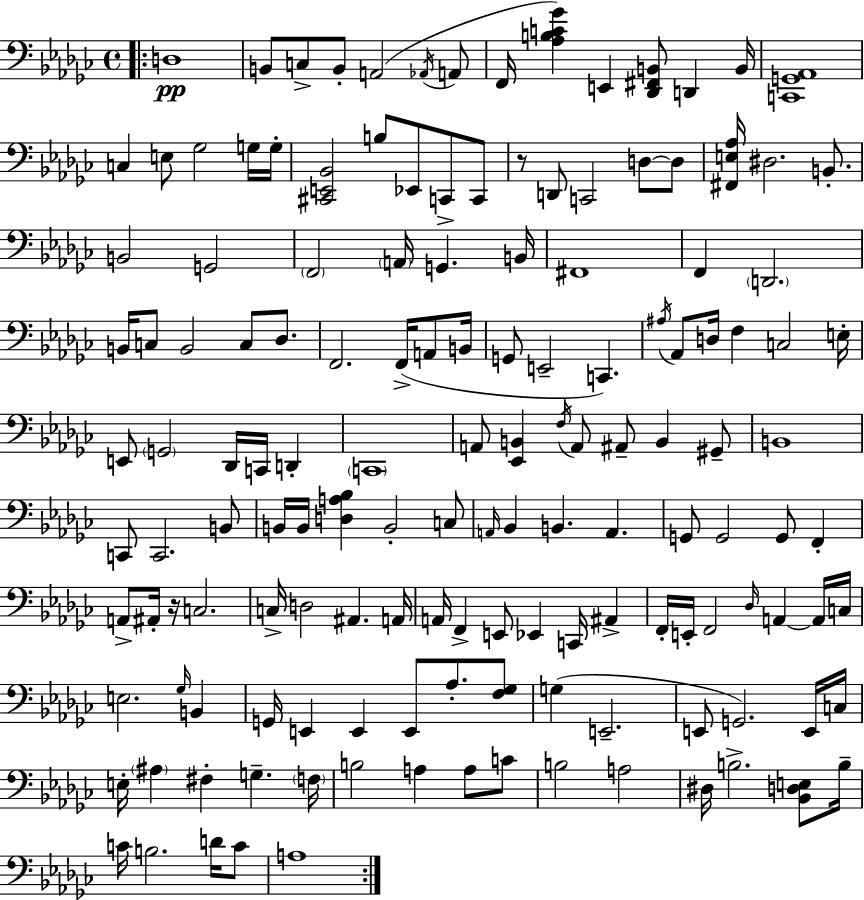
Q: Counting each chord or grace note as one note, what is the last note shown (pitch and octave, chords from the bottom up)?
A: A3